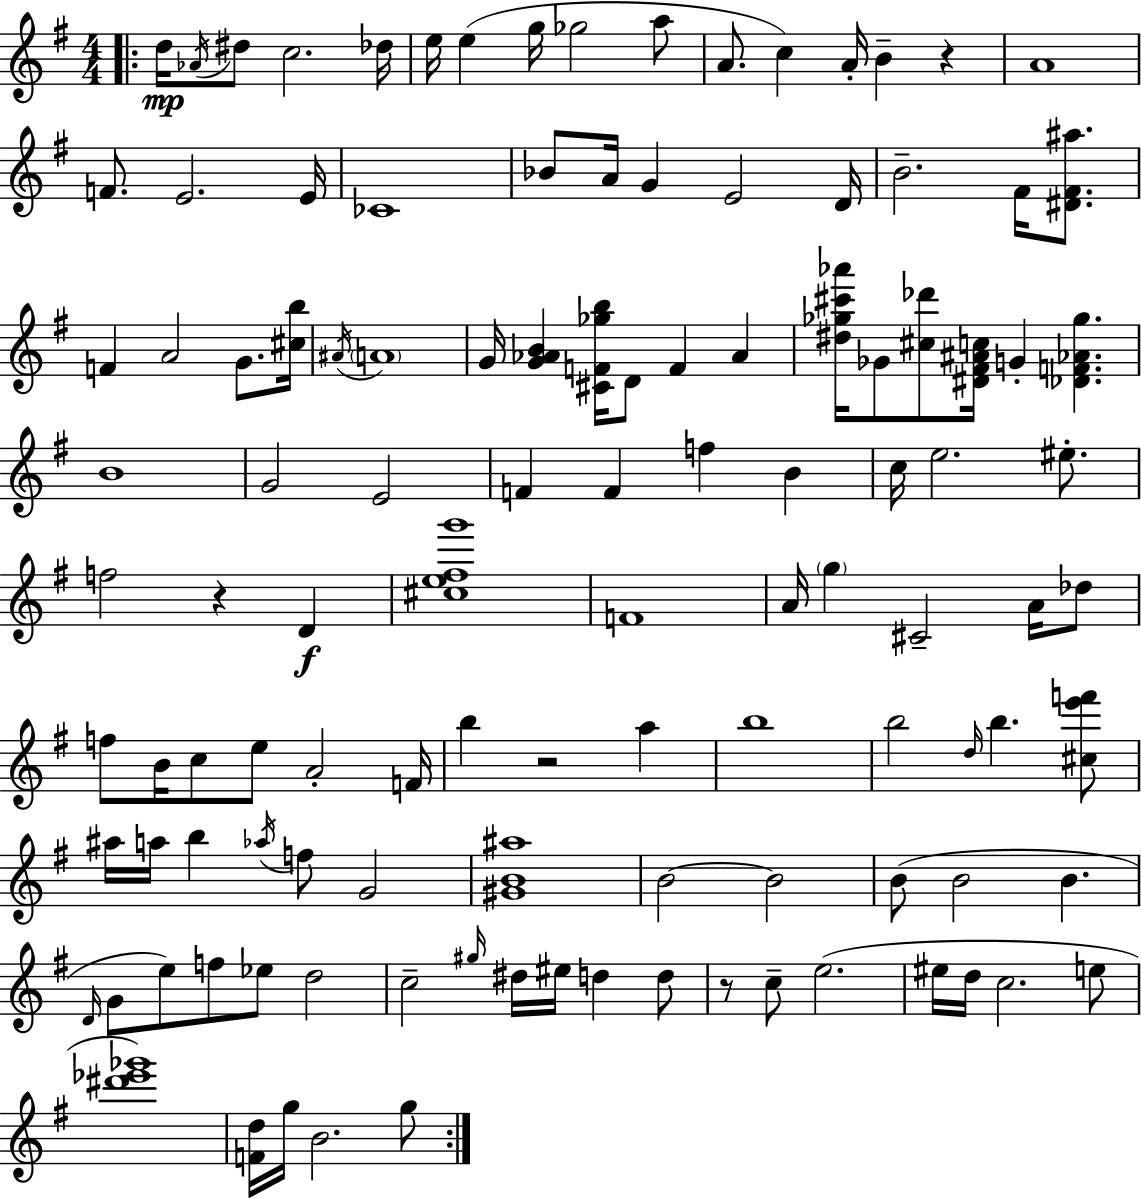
{
  \clef treble
  \numericTimeSignature
  \time 4/4
  \key e \minor
  \repeat volta 2 { \bar ".|:" d''16\mp \acciaccatura { aes'16 } dis''8 c''2. des''16 | e''16 e''4( g''16 ges''2 a''8 | a'8. c''4) a'16-. b'4-- r4 | a'1 | \break f'8. e'2. e'16 | ces'1 | bes'8 a'16 g'4 e'2 d'16 | b'2.-- fis'16 <dis' fis' ais''>8. | \break f'4 a'2 g'8. <cis'' b''>16 | \acciaccatura { ais'16 } \parenthesize a'1 | g'16 <g' aes' b'>4 <cis' f' ges'' b''>16 d'8 f'4 aes'4 | <dis'' ges'' cis''' aes'''>16 ges'8 <cis'' des'''>8 <dis' fis' ais' c''>16 g'4-. <des' f' aes' ges''>4. | \break b'1 | g'2 e'2 | f'4 f'4 f''4 b'4 | c''16 e''2. eis''8.-. | \break f''2 r4 d'4\f | <cis'' e'' fis'' g'''>1 | f'1 | a'16 \parenthesize g''4 cis'2-- a'16 des''8 | \break f''8 b'16 c''8 e''8 a'2-. f'16 | b''4 r2 a''4 | b''1 | b''2 \grace { d''16 } b''4. <cis'' e''' f'''>8 | \break ais''16 a''16 b''4 \acciaccatura { aes''16 } f''8 g'2 | <gis' b' ais''>1 | b'2~ b'2 | b'8( b'2 b'4. | \break \grace { d'16 } g'8 e''8) f''8 ees''8 d''2 | c''2-- \grace { gis''16 } dis''16 eis''16 d''4 d''8 | r8 c''8-- e''2.( | eis''16 d''16 c''2. e''8 | \break <dis''' ees''' ges'''>1) | <f' d''>16 g''16 b'2. g''8 | }
}